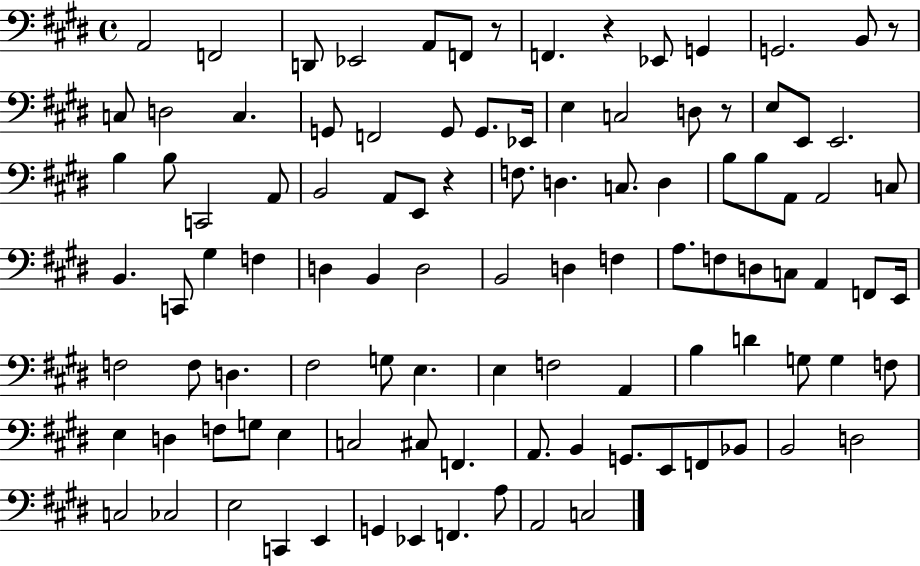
X:1
T:
M:C
L:1/8
K:E clef=bass
A,,4 =F,,4 | =D,, _E,,4 A,, =F,, z | =F,,3 z2 _E,, =G,,2 | =G,,6 B,, z |
=C, =D,4 =C,3 | =G,, =F,,4 =G,, =G,,3/2 _E,,/2 | E,2 =C,4 =D, z | E, E,, E,,6 |
B,2 B, =C,,4 A,, | B,,4 A,, E,, z2 | =F,3/2 =D,3 =C,3/2 =D,2 | B, B, A,, A,,4 =C, |
B,,3 =C,, G,2 =F,2 | =D,2 B,,2 =D,4 | B,,4 =D,2 =F,2 | A,3/2 =F, =D, =C, A,,2 =F,, E,,/2 |
=F,4 =F, =D,3 | F,4 =G, E,3 | E,2 =F,4 A,,2 | B,2 =D2 =G, =G,2 =F, |
E,2 =D,2 =F, =G, E,2 | =C,4 ^C, =F,,3 | A,,3/2 B,,2 =G,,3/2 E,, =F,, _B,, | B,,4 =D,4 |
=C,4 _C,4 | E,4 =C,,2 E,,2 | =G,,2 _E,,2 =F,,3 A, | A,,4 =C,4 |]